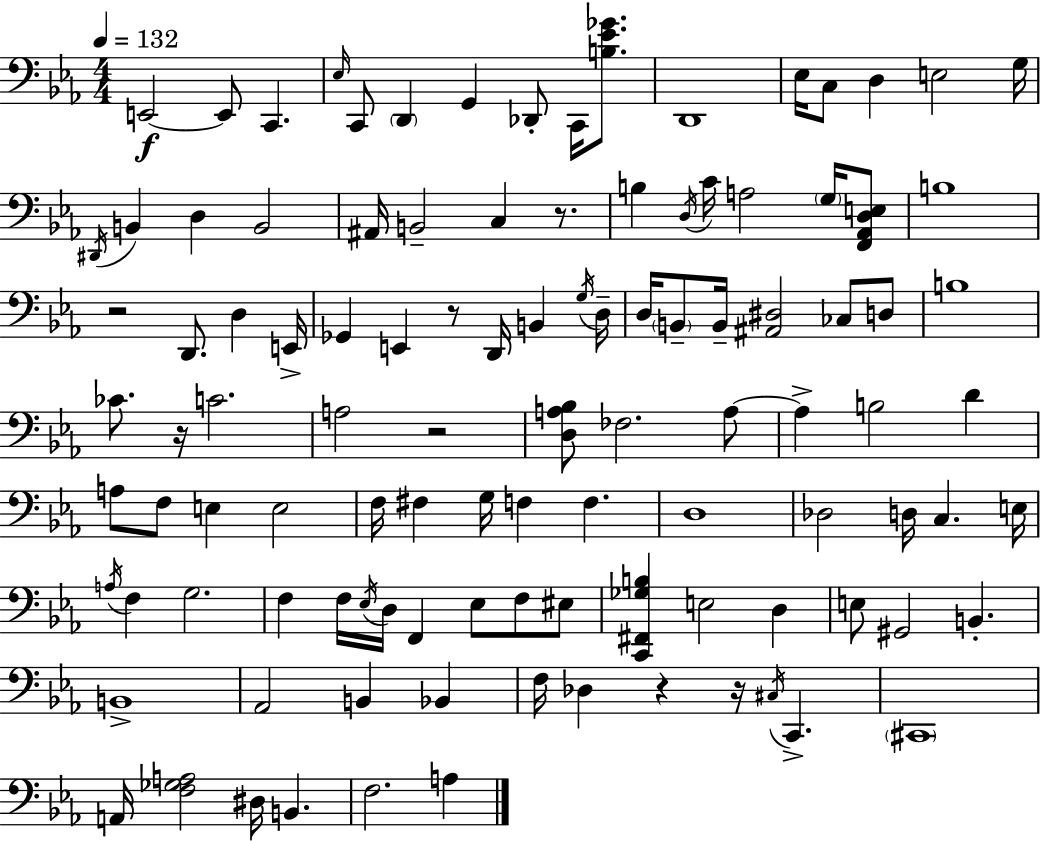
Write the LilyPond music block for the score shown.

{
  \clef bass
  \numericTimeSignature
  \time 4/4
  \key ees \major
  \tempo 4 = 132
  e,2~\f e,8 c,4. | \grace { ees16 } c,8 \parenthesize d,4 g,4 des,8-. c,16 <b ees' ges'>8. | d,1 | ees16 c8 d4 e2 g16 | \break \acciaccatura { dis,16 } b,4 d4 b,2 | ais,16 b,2-- c4 r8. | b4 \acciaccatura { d16 } c'16 a2 \parenthesize g16 <f, aes, d e>8 | b1 | \break r2 d,8. d4 e,16-> | ges,4 e,4 r8 d,16 b,4 \acciaccatura { g16 } d16-- | d16 \parenthesize b,8-- b,16-- <ais, dis>2 ces8 d8 | b1 | \break ces'8. r16 c'2. | a2 r2 | <d a bes>8 fes2. a8~ | a4-> b2 d'4 | \break a8 f8 e4 e2 | f16 fis4 g16 f4 f4. | d1 | des2 d16 c4. e16 | \break \acciaccatura { a16 } f4 g2. | f4 f16 \acciaccatura { ees16 } d16 f,4 ees8 f8 eis8 | <c, fis, ges b>4 e2 d4 | e8 gis,2 b,4.-. | \break b,1-> | aes,2 b,4 bes,4 | f16 des4 r4 r16 \acciaccatura { cis16 } c,4.-> | \parenthesize cis,1 | \break a,16 <f ges a>2 dis16 b,4. | f2. a4 | \bar "|."
}